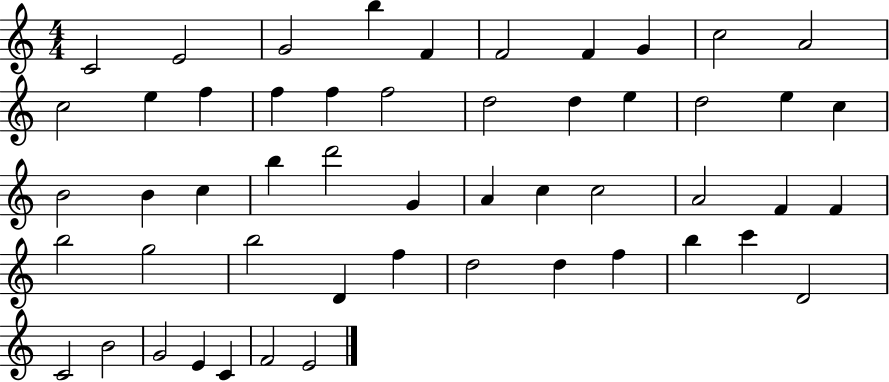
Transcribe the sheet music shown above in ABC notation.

X:1
T:
M:4/4
L:1/8
K:C
C4 E4 | G4 b2 F2 | F4 F2 G2 | c4 A4 |
c4 e2 f2 | f2 f2 f4 | d4 d2 e2 | d4 e2 c2 |
B4 B2 c2 | b2 d'4 G2 | A2 c2 c4 | A4 F2 F2 |
b4 g4 | b4 D2 f2 | d4 d2 f2 | b2 c'2 D4 |
C4 B4 | G4 E2 C2 | F4 E4 |]